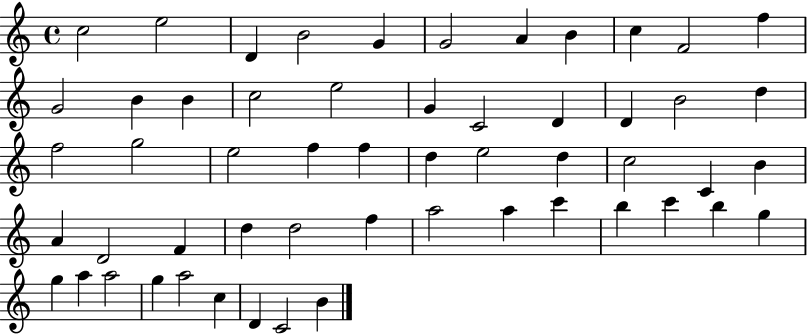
{
  \clef treble
  \time 4/4
  \defaultTimeSignature
  \key c \major
  c''2 e''2 | d'4 b'2 g'4 | g'2 a'4 b'4 | c''4 f'2 f''4 | \break g'2 b'4 b'4 | c''2 e''2 | g'4 c'2 d'4 | d'4 b'2 d''4 | \break f''2 g''2 | e''2 f''4 f''4 | d''4 e''2 d''4 | c''2 c'4 b'4 | \break a'4 d'2 f'4 | d''4 d''2 f''4 | a''2 a''4 c'''4 | b''4 c'''4 b''4 g''4 | \break g''4 a''4 a''2 | g''4 a''2 c''4 | d'4 c'2 b'4 | \bar "|."
}